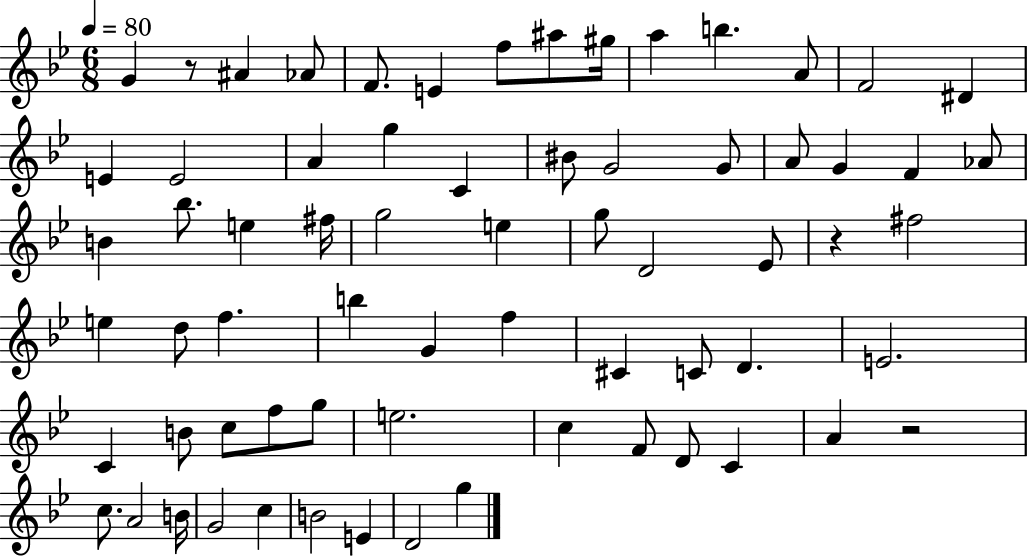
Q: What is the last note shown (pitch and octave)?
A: G5